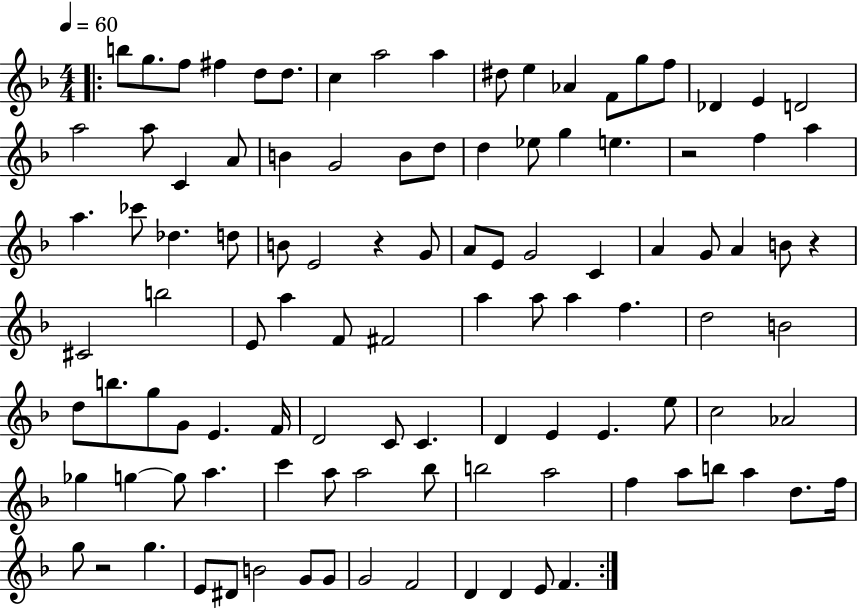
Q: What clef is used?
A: treble